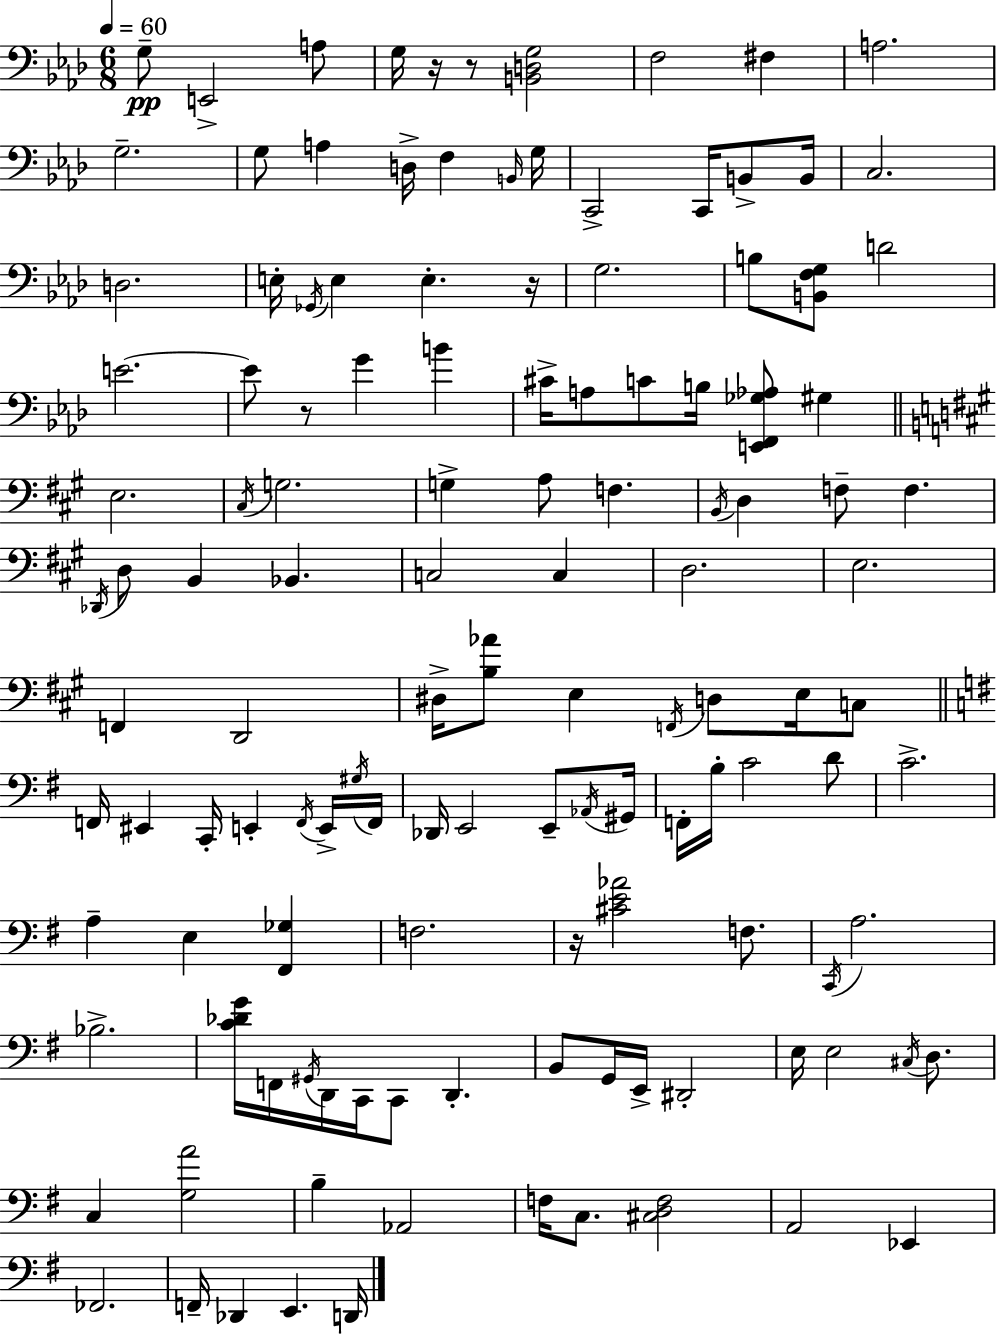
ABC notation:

X:1
T:
M:6/8
L:1/8
Q:1/4=60
K:Ab clef=bass
!pp!!tenuto!G, !accent!=E,,4 =A, | G,/2 z/2 z [=B,,=D,G,]4 | F,4 ^F,2 | =A,6 |
!tenuto!G,6 | G, =A,2 !accent!=D,/2 F,2 {=B,,/2} G,/2 | !accent!C,,4 C,,/2 !accent!=B,, =B,,/2 | C,6 |
=D,6 | .=E,/2 {/_G,,/2} =E,2 .=E,3 z/2 | G,6 | =B, [=B,,F,G,] =D4 |
=E6- | =E z G2 =B2 | !accent!^C/2 =A, =C =B,/2 [=E,,F,,_G,_A,] ^G,2 ||
K:A clef=bass
E,6 | {/C,/2} =G,6 | !accent!=G,2 A, =F,3 | {/B,,/2} D,2 !tenuto!=F, =F,3 |
{/_D,,/2} =D, B,,2 _B,,3 | =C,4 =C,2 | D,6 | E,6 |
=F,,2 D,,4 | !accent!^D,/2 [B,_A] E,2 {/=F,,/2} =D, E,/2 =C, ||
K:Em clef=bass
=F,,/2 ^E,,2 .C,,/2 .=E,,2 {/=F,,/2} !accent!=E,,/2 {/^G,/2} =F,,/2 | _D,,/2 E,,4 !tenuto!E,, {/_A,,/2} ^G,,/2 | .=F,,/2 .B,/2 C4 D | !accent!C6 |
!tenuto!A,2 E,2 [F,,_G,]2 | =F,6 | z/2 [^CE_A]4 =F,3/2 | {/C,,/2} A,6 |
!accent!_B,6 | [C_DG]/2 =F,,/2 {/^G,,/2} =D,,/2 C,,/2 C,, .=D,,3 | B,, G,,/2 !accent!E,,/2 .^D,,4 | E,/2 E,4 {/^C,/2} D,3/2 |
C,2 [G,A]4 | !tenuto!B,2 _A,,4 | =F,/2 C,3/2 [^C,D,=F,]4 | A,,4 _E,,2 |
_F,,6 | !tenuto!=F,,/2 _D,,2 E,,3 =D,,/2 |]